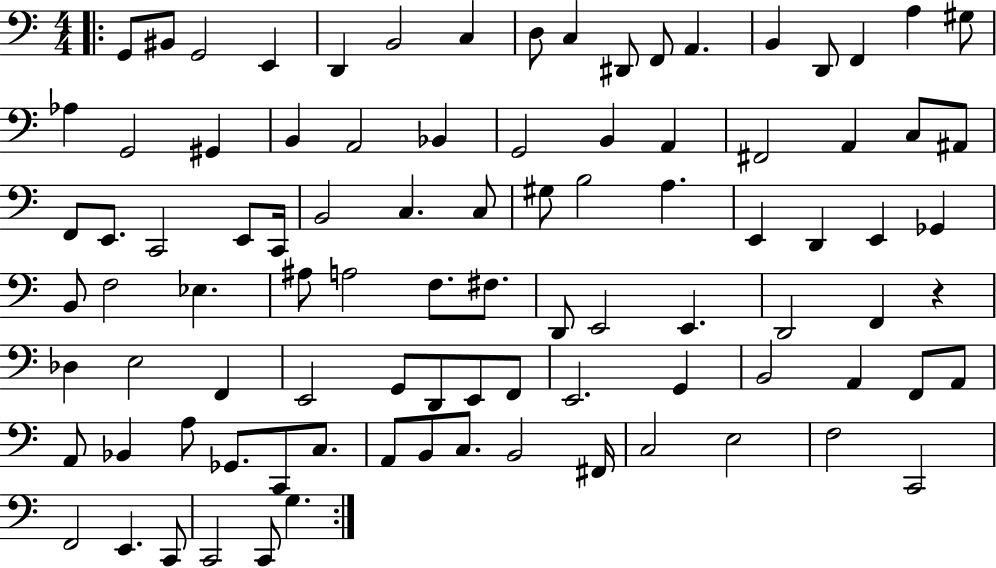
{
  \clef bass
  \numericTimeSignature
  \time 4/4
  \key c \major
  \repeat volta 2 { \bar ".|:" g,8 bis,8 g,2 e,4 | d,4 b,2 c4 | d8 c4 dis,8 f,8 a,4. | b,4 d,8 f,4 a4 gis8 | \break aes4 g,2 gis,4 | b,4 a,2 bes,4 | g,2 b,4 a,4 | fis,2 a,4 c8 ais,8 | \break f,8 e,8. c,2 e,8 c,16 | b,2 c4. c8 | gis8 b2 a4. | e,4 d,4 e,4 ges,4 | \break b,8 f2 ees4. | ais8 a2 f8. fis8. | d,8 e,2 e,4. | d,2 f,4 r4 | \break des4 e2 f,4 | e,2 g,8 d,8 e,8 f,8 | e,2. g,4 | b,2 a,4 f,8 a,8 | \break a,8 bes,4 a8 ges,8. c,8 c8. | a,8 b,8 c8. b,2 fis,16 | c2 e2 | f2 c,2 | \break f,2 e,4. c,8 | c,2 c,8 g4. | }
}